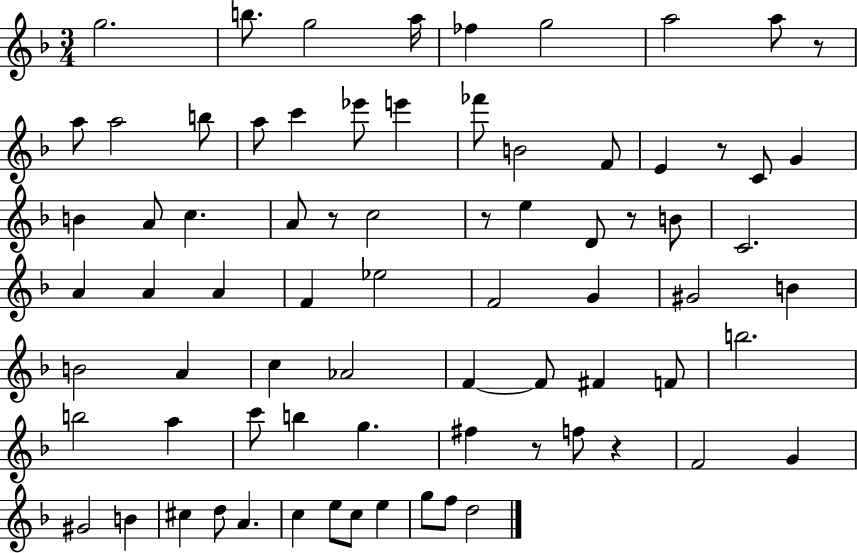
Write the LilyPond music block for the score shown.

{
  \clef treble
  \numericTimeSignature
  \time 3/4
  \key f \major
  g''2. | b''8. g''2 a''16 | fes''4 g''2 | a''2 a''8 r8 | \break a''8 a''2 b''8 | a''8 c'''4 ees'''8 e'''4 | fes'''8 b'2 f'8 | e'4 r8 c'8 g'4 | \break b'4 a'8 c''4. | a'8 r8 c''2 | r8 e''4 d'8 r8 b'8 | c'2. | \break a'4 a'4 a'4 | f'4 ees''2 | f'2 g'4 | gis'2 b'4 | \break b'2 a'4 | c''4 aes'2 | f'4~ f'8 fis'4 f'8 | b''2. | \break b''2 a''4 | c'''8 b''4 g''4. | fis''4 r8 f''8 r4 | f'2 g'4 | \break gis'2 b'4 | cis''4 d''8 a'4. | c''4 e''8 c''8 e''4 | g''8 f''8 d''2 | \break \bar "|."
}